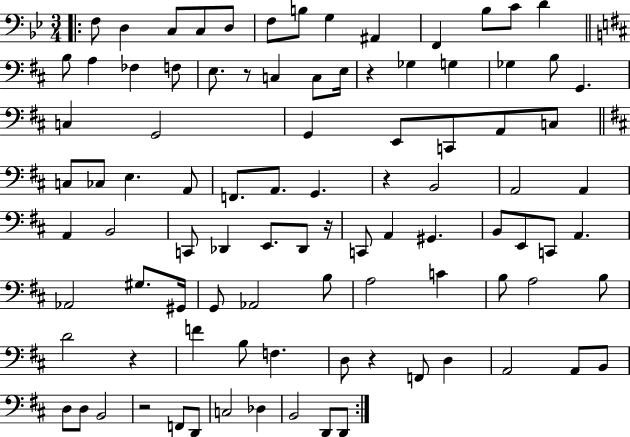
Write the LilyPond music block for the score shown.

{
  \clef bass
  \numericTimeSignature
  \time 3/4
  \key bes \major
  \repeat volta 2 { \bar ".|:" f8 d4 c8 c8 d8 | f8 b8 g4 ais,4 | f,4 bes8 c'8 d'4 | \bar "||" \break \key d \major b8 a4 fes4 f8 | e8. r8 c4 c8 e16 | r4 ges4 g4 | ges4 b8 g,4. | \break c4 g,2 | g,4 e,8 c,8 a,8 c8 | \bar "||" \break \key d \major c8 ces8 e4. a,8 | f,8. a,8. g,4. | r4 b,2 | a,2 a,4 | \break a,4 b,2 | c,8 des,4 e,8. des,8 r16 | c,8 a,4 gis,4. | b,8 e,8 c,8 a,4. | \break aes,2 gis8. gis,16 | g,8 aes,2 b8 | a2 c'4 | b8 a2 b8 | \break d'2 r4 | f'4 b8 f4. | d8 r4 f,8 d4 | a,2 a,8 b,8 | \break d8 d8 b,2 | r2 f,8 d,8 | c2 des4 | b,2 d,8 d,8 | \break }
}